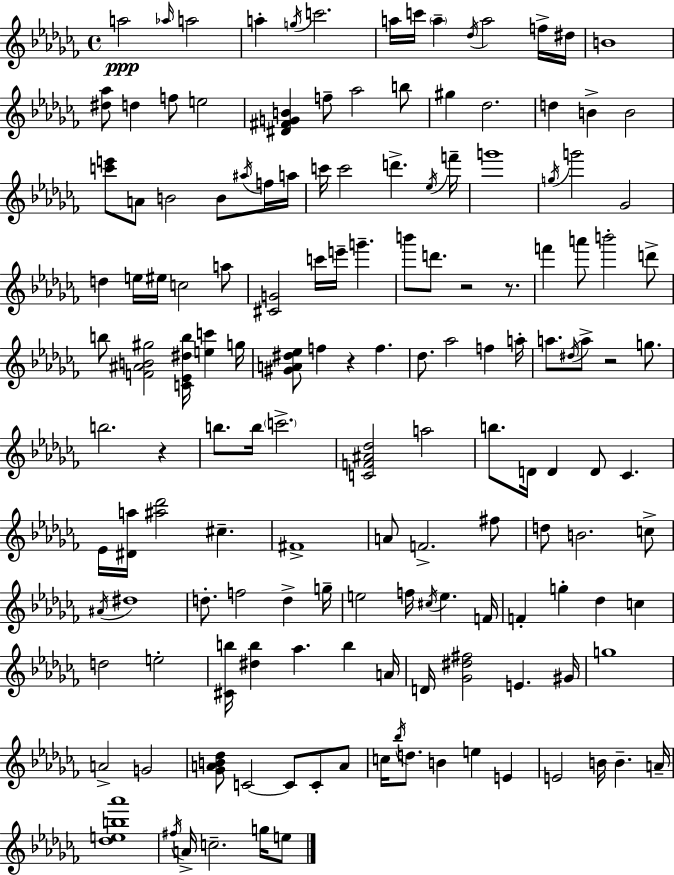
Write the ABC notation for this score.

X:1
T:
M:C
L:1/8
K:Abm
!ppp!=a4 {_a/2} =a4 | .=a2 {/=g/2} =c'6 | =a/2 =c'/2 !tenuto!=a2 {/d/2} =a4 !accent!=f/2 ^d/2 | =B8 |
[^da] =d2 =f =e4 | [^D^F=G=B]2 !tenuto!=f a4 =b | ^g2 d6 | =d2 !accent!=B2 =B4 |
[=c'=e'] =A =B4 =B {/^a/2} =f/2 =a/2 | =c'/2 =c'4 !accent!=d'3 {/e/2} !tenuto!=f'/2 | =g'8 | {/=g/2} =g'4 _G4 |
=d2 =e/2 ^e/2 =c4 =a | [^C=G]4 =c'/2 !tenuto!=e'/2 !tenuto!=g'3 | =b' =d'3/2 z4 z3/2 | =f'2 =a' .=b'4 !accent!=d' |
=b [=F^A=B^g]4 [=CE^d=b]/2 [=e=c']2 =g/2 | [^G=A^de] =f2 z2 =f3 | d3/2 a4 =f2 .=a/2 | =a3/2 {/^d/2} !accent!=a z4 =g3/2 |
=b6 z2 | =b3/2 =b/2 !accent!=c'6 | [=C=F^Ad]4 =a4 | =b3/2 =D/2 =D2 =D C3 |
E/2 [^D=a]/2 [^a_d']4 !tenuto!^c3 | !accent!^F8 | =A !accent!=F6 ^f | =d =B6 !accent!=c |
{/^A/2} ^d8 | .=d3/2 =f4 !accent!=d2 !tenuto!=g/2 | =e4 =f/2 {/^c/2} =e3 =F/2 | .=F2 .=g2 d2 =c2 |
=d4 .=e4 | [^C=b]/2 [^d=b]2 a3 =b2 =A/2 | =D/2 [G^d^f]4 =E3 ^G/2 | =g8 |
!accent!=A4 =G4 | [G=A=Bd] =C4- =C .=C =A | =c/2 {/b/2} =d3/2 =B2 =e2 =E2 | =E4 =B/2 !tenuto!=B3 !tenuto!=A/2 |
[d=e=ba']8 | {/^f/2} !accent!=A/2 !tenuto!=c6 =g/2 =e |]